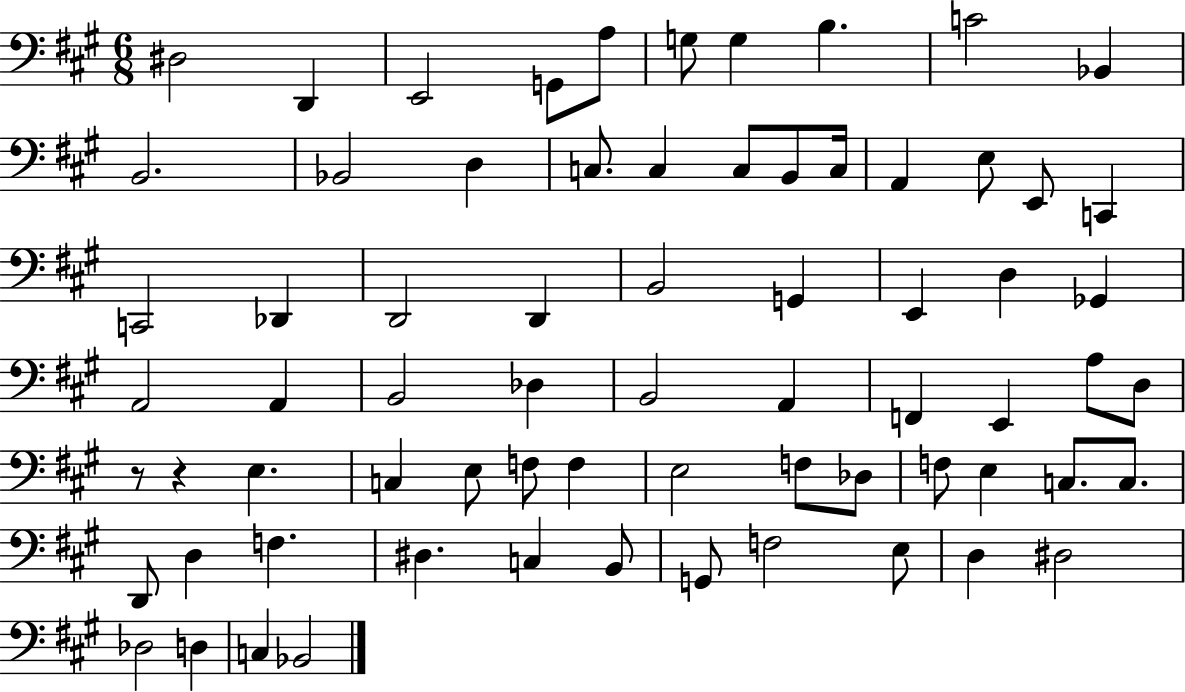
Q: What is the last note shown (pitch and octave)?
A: Bb2